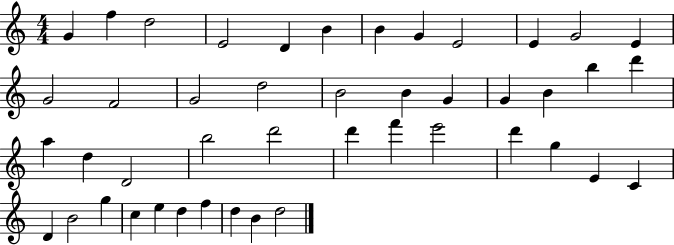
G4/q F5/q D5/h E4/h D4/q B4/q B4/q G4/q E4/h E4/q G4/h E4/q G4/h F4/h G4/h D5/h B4/h B4/q G4/q G4/q B4/q B5/q D6/q A5/q D5/q D4/h B5/h D6/h D6/q F6/q E6/h D6/q G5/q E4/q C4/q D4/q B4/h G5/q C5/q E5/q D5/q F5/q D5/q B4/q D5/h